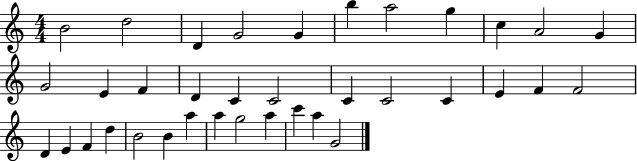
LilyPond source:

{
  \clef treble
  \numericTimeSignature
  \time 4/4
  \key c \major
  b'2 d''2 | d'4 g'2 g'4 | b''4 a''2 g''4 | c''4 a'2 g'4 | \break g'2 e'4 f'4 | d'4 c'4 c'2 | c'4 c'2 c'4 | e'4 f'4 f'2 | \break d'4 e'4 f'4 d''4 | b'2 b'4 a''4 | a''4 g''2 a''4 | c'''4 a''4 g'2 | \break \bar "|."
}